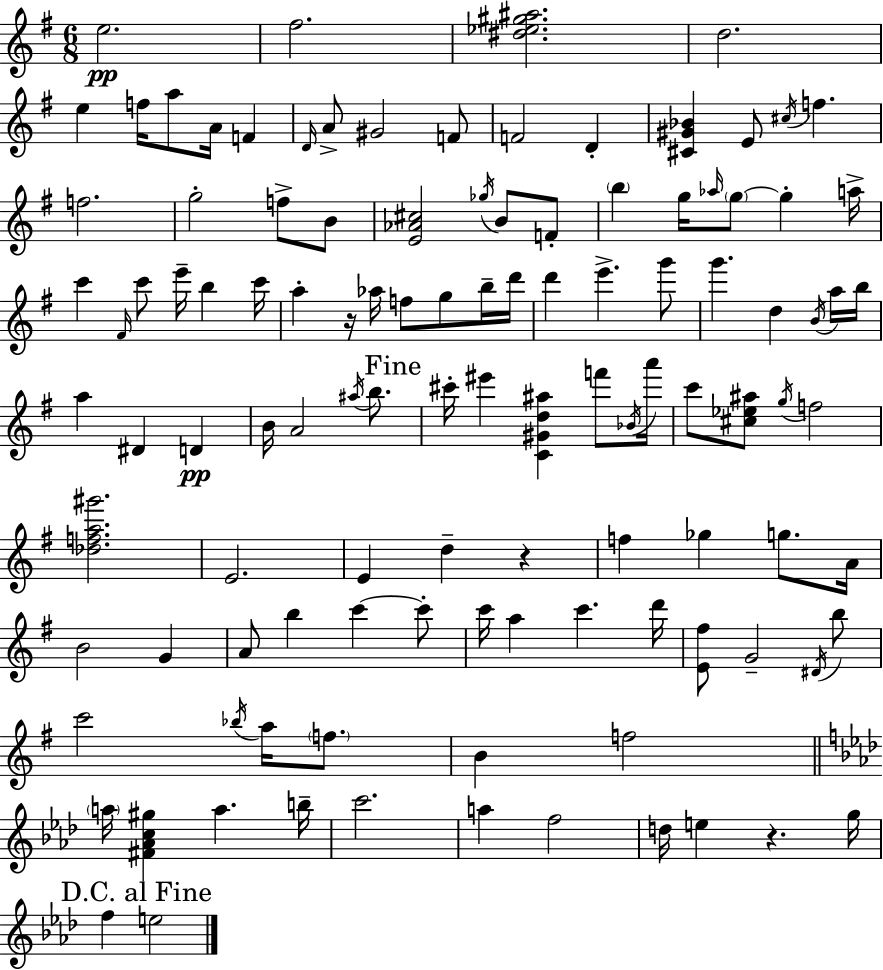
{
  \clef treble
  \numericTimeSignature
  \time 6/8
  \key e \minor
  e''2.\pp | fis''2. | <dis'' ees'' gis'' ais''>2. | d''2. | \break e''4 f''16 a''8 a'16 f'4 | \grace { d'16 } a'8-> gis'2 f'8 | f'2 d'4-. | <cis' gis' bes'>4 e'8 \acciaccatura { cis''16 } f''4. | \break f''2. | g''2-. f''8-> b'8 | <e' aes' cis''>2 \acciaccatura { ges''16 } b'8 f'8-. | \parenthesize b''4 g''16 \grace { aes''16 } \parenthesize g''8~ g''4-. a''16-> | \break c'''4 \grace { fis'16 } c'''8 e'''16-- b''4 c'''16 | a''4-. r16 aes''16 f''8 g''8 b''16-- d'''16 | d'''4 e'''4.-> g'''8 | g'''4. d''4 \acciaccatura { b'16 } a''16 b''16 | \break a''4 dis'4 d'4\pp | b'16 a'2 \acciaccatura { ais''16 } b''8. | \once \override Score.RehearsalMark.break-visibility = #begin-of-line-invisible \once \override Score.RehearsalMark.self-alignment-X = #RIGHT \mark "Fine" cis'''16-. eis'''4 <c' gis' d'' ais''>4 f'''8 \acciaccatura { bes'16 } a'''16 | c'''8 <cis'' ees'' ais''>8 \acciaccatura { g''16 } f''2 | \break <des'' f'' a'' gis'''>2. | e'2. | e'4 d''4-- r4 | f''4 ges''4 g''8. a'16 | \break b'2 g'4 | a'8 b''4 c'''4~ c'''8-. | c'''16 a''4 c'''4. d'''16 | <e' fis''>8 g'2-- \acciaccatura { dis'16 } b''8 | \break c'''2 \acciaccatura { bes''16 } a''16 \parenthesize f''8. | b'4 f''2 | \bar "||" \break \key aes \major \parenthesize a''16 <fis' aes' c'' gis''>4 a''4. b''16-- | c'''2. | a''4 f''2 | d''16 e''4 r4. g''16 | \break f''4 e''2 | \once \override Score.RehearsalMark.break-visibility = #begin-of-line-invisible \once \override Score.RehearsalMark.self-alignment-X = #RIGHT \mark "D.C. al Fine" \bar "|."
}